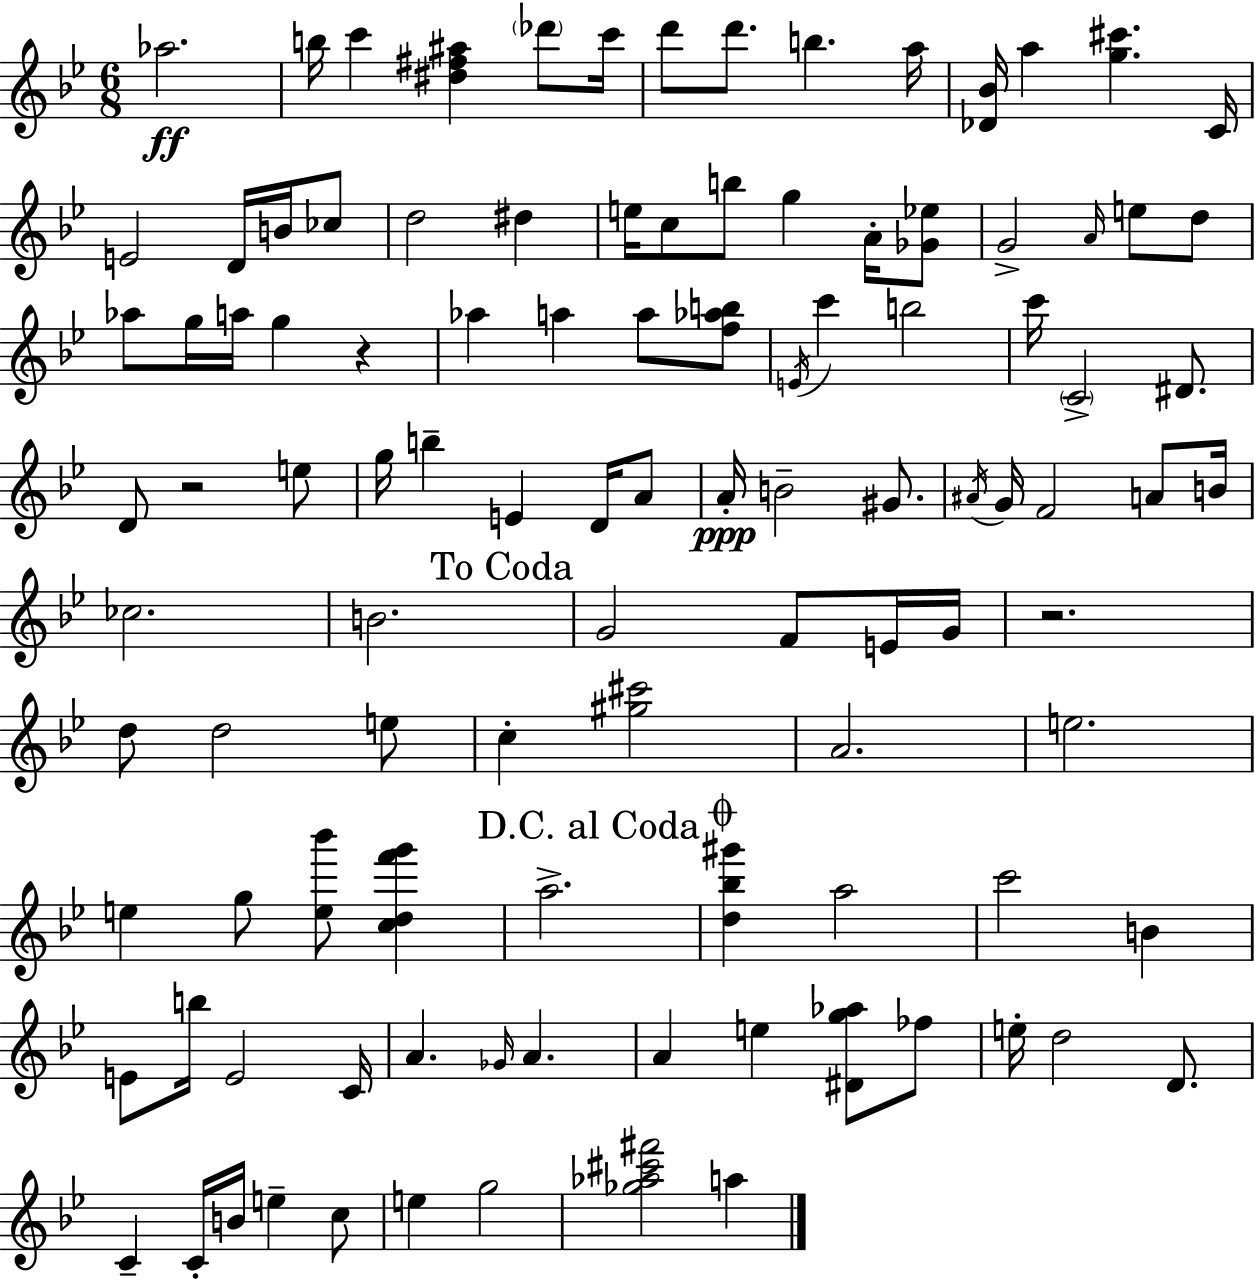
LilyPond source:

{
  \clef treble
  \numericTimeSignature
  \time 6/8
  \key bes \major
  aes''2.\ff | b''16 c'''4 <dis'' fis'' ais''>4 \parenthesize des'''8 c'''16 | d'''8 d'''8. b''4. a''16 | <des' bes'>16 a''4 <g'' cis'''>4. c'16 | \break e'2 d'16 b'16 ces''8 | d''2 dis''4 | e''16 c''8 b''8 g''4 a'16-. <ges' ees''>8 | g'2-> \grace { a'16 } e''8 d''8 | \break aes''8 g''16 a''16 g''4 r4 | aes''4 a''4 a''8 <f'' aes'' b''>8 | \acciaccatura { e'16 } c'''4 b''2 | c'''16 \parenthesize c'2-> dis'8. | \break d'8 r2 e''8 | g''16 b''4-- e'4 d'16 a'8 | a'16-.\ppp b'2-- gis'8. | \acciaccatura { ais'16 } g'16 f'2 a'8 b'16 | \break ces''2. | b'2. | \once \override Score.RehearsalMark.break-visibility = #begin-of-line-invisible \once \override Score.RehearsalMark.self-alignment-X = #RIGHT \mark "To Coda" g'2 f'8 e'16 g'16 | r2. | \break d''8 d''2 e''8 | c''4-. <gis'' cis'''>2 | a'2. | e''2. | \break e''4 g''8 <e'' bes'''>8 <c'' d'' f''' g'''>4 | a''2.-> | \once \override Score.RehearsalMark.break-visibility = #begin-of-line-invisible \once \override Score.RehearsalMark.self-alignment-X = #RIGHT \mark "D.C. al Coda" <>^\markup { \musicglyph "scripts.coda" } <d'' bes'' gis'''>4 a''2 | c'''2 b'4 | \break e'8 b''16 e'2 c'16 | a'4. \grace { ges'16 } a'4. | a'4 e''4 <dis' g'' aes''>8 fes''8 | e''16-. d''2 d'8. | \break c'4-- c'16-. b'16 e''4-- c''8 | e''4 g''2 | <ges'' aes'' cis''' fis'''>2 a''4 | \bar "|."
}